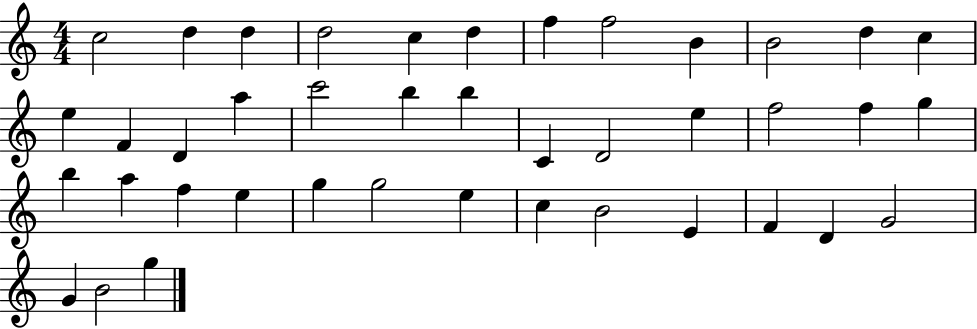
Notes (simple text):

C5/h D5/q D5/q D5/h C5/q D5/q F5/q F5/h B4/q B4/h D5/q C5/q E5/q F4/q D4/q A5/q C6/h B5/q B5/q C4/q D4/h E5/q F5/h F5/q G5/q B5/q A5/q F5/q E5/q G5/q G5/h E5/q C5/q B4/h E4/q F4/q D4/q G4/h G4/q B4/h G5/q